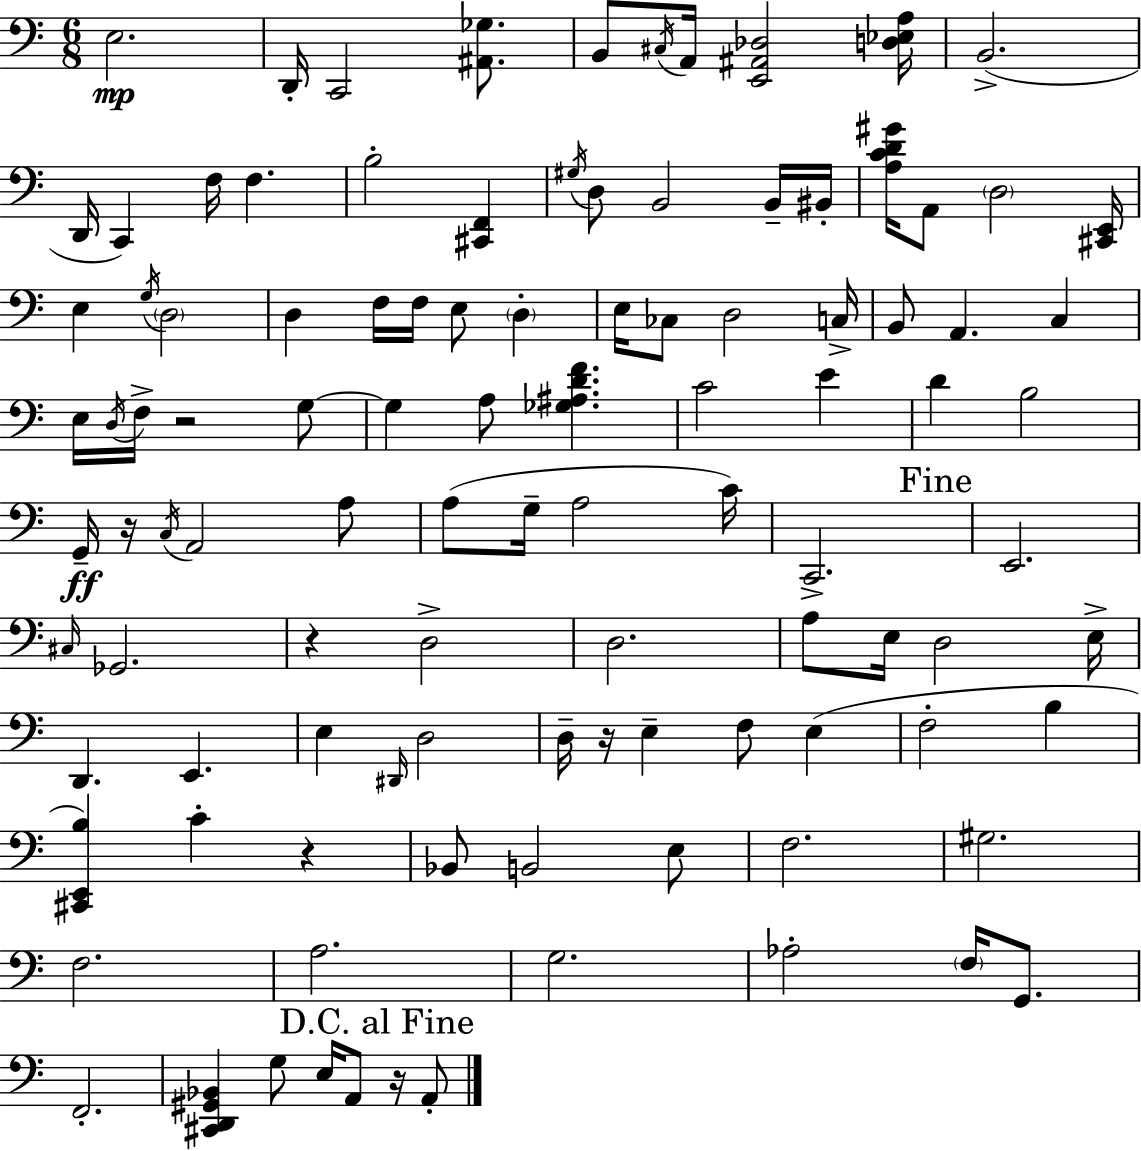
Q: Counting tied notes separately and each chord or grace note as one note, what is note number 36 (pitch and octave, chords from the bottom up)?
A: D3